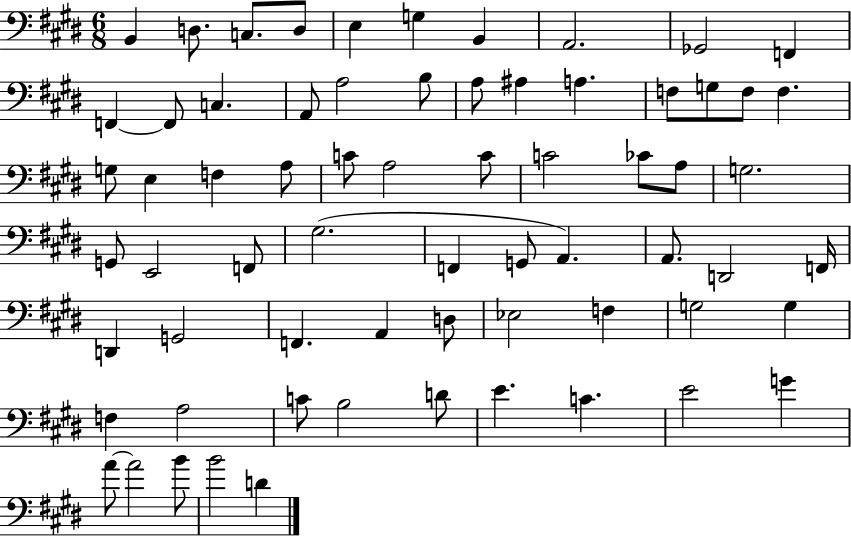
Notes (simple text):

B2/q D3/e. C3/e. D3/e E3/q G3/q B2/q A2/h. Gb2/h F2/q F2/q F2/e C3/q. A2/e A3/h B3/e A3/e A#3/q A3/q. F3/e G3/e F3/e F3/q. G3/e E3/q F3/q A3/e C4/e A3/h C4/e C4/h Cb4/e A3/e G3/h. G2/e E2/h F2/e G#3/h. F2/q G2/e A2/q. A2/e. D2/h F2/s D2/q G2/h F2/q. A2/q D3/e Eb3/h F3/q G3/h G3/q F3/q A3/h C4/e B3/h D4/e E4/q. C4/q. E4/h G4/q A4/e A4/h B4/e B4/h D4/q